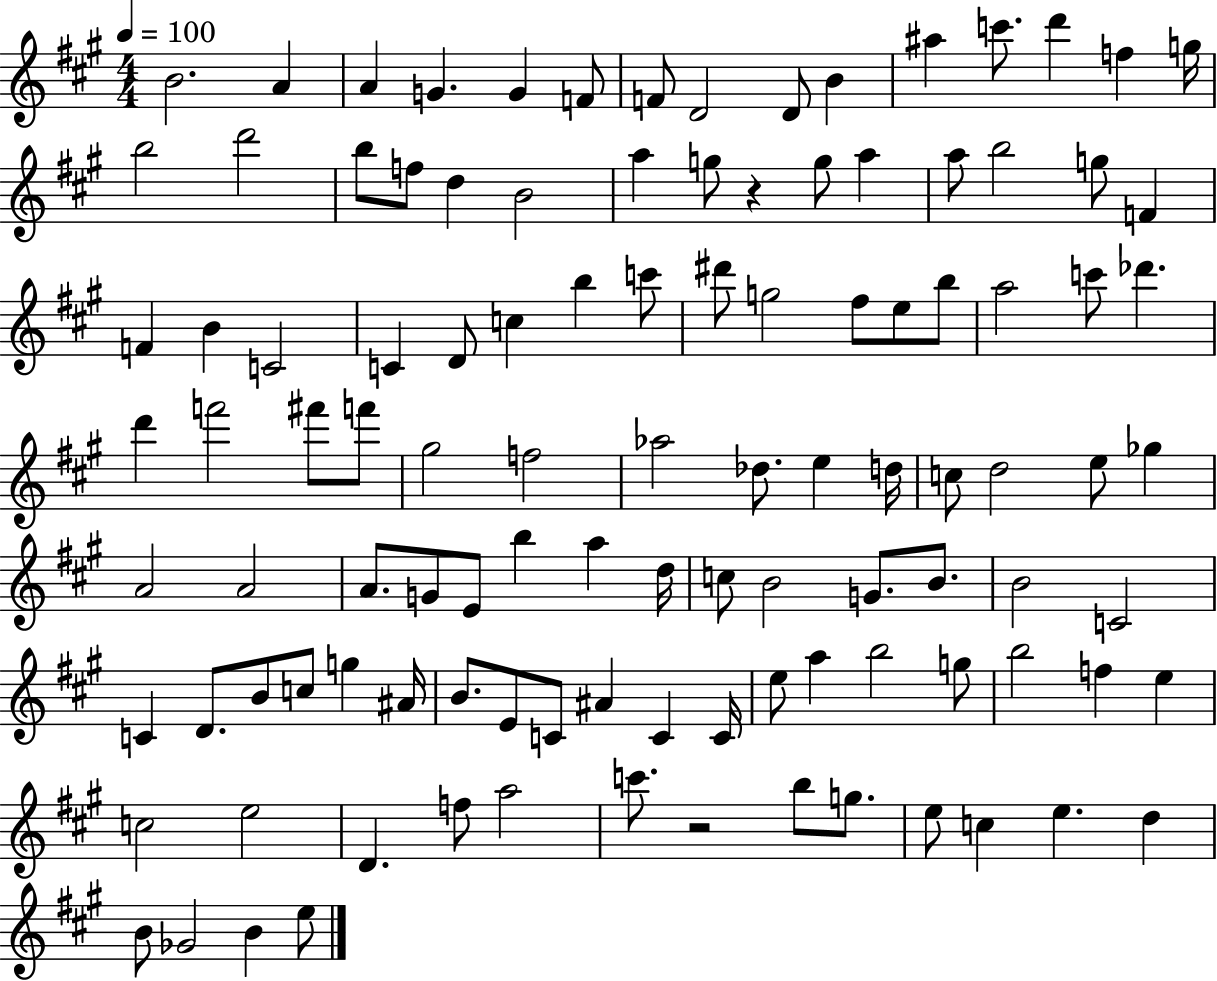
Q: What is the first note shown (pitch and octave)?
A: B4